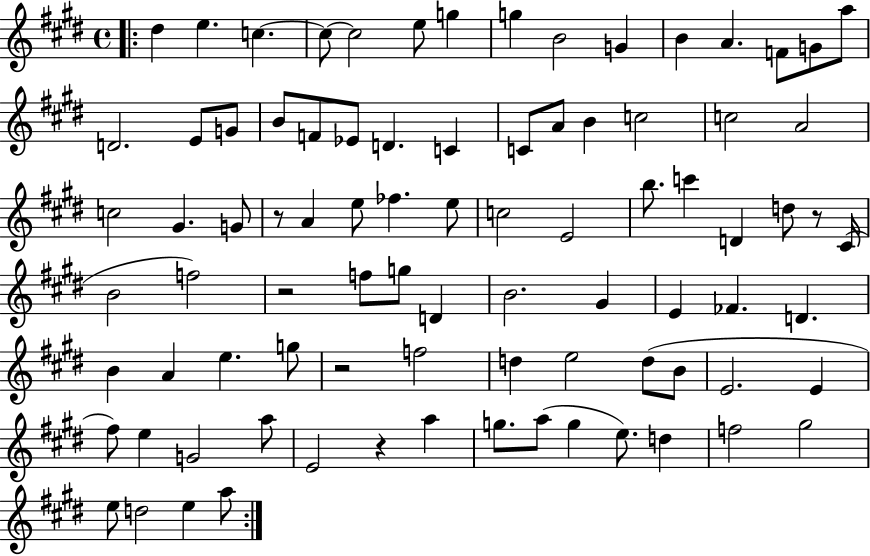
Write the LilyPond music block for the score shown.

{
  \clef treble
  \time 4/4
  \defaultTimeSignature
  \key e \major
  \repeat volta 2 { \bar ".|:" dis''4 e''4. c''4.~ | c''8~ c''2 e''8 g''4 | g''4 b'2 g'4 | b'4 a'4. f'8 g'8 a''8 | \break d'2. e'8 g'8 | b'8 f'8 ees'8 d'4. c'4 | c'8 a'8 b'4 c''2 | c''2 a'2 | \break c''2 gis'4. g'8 | r8 a'4 e''8 fes''4. e''8 | c''2 e'2 | b''8. c'''4 d'4 d''8 r8 cis'16( | \break b'2 f''2) | r2 f''8 g''8 d'4 | b'2. gis'4 | e'4 fes'4. d'4. | \break b'4 a'4 e''4. g''8 | r2 f''2 | d''4 e''2 d''8( b'8 | e'2. e'4 | \break fis''8) e''4 g'2 a''8 | e'2 r4 a''4 | g''8. a''8( g''4 e''8.) d''4 | f''2 gis''2 | \break e''8 d''2 e''4 a''8 | }
}